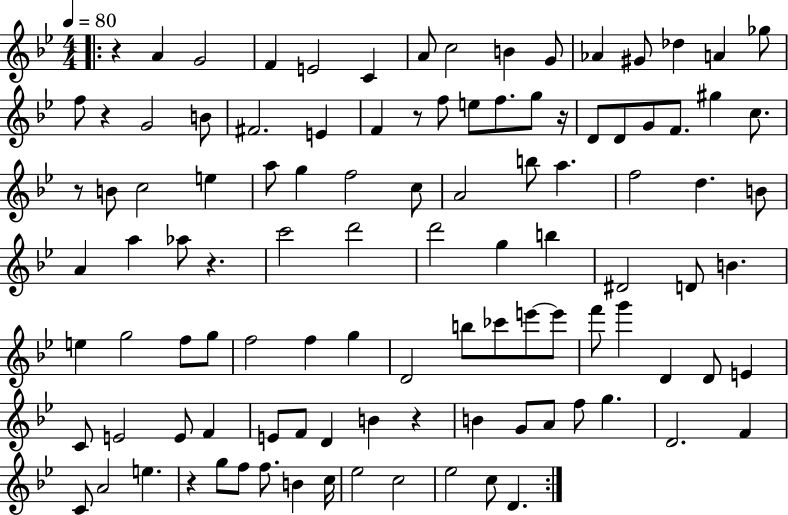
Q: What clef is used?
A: treble